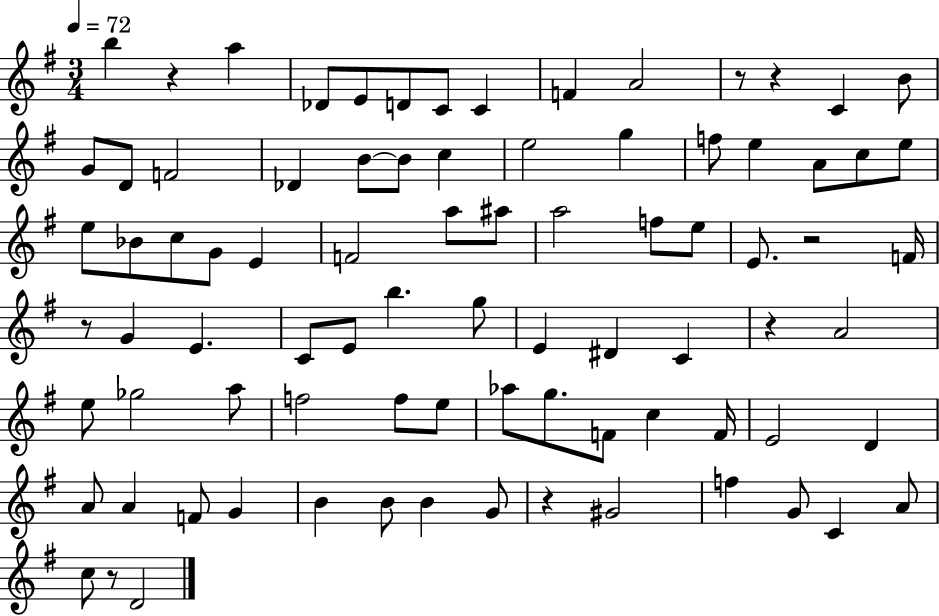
B5/q R/q A5/q Db4/e E4/e D4/e C4/e C4/q F4/q A4/h R/e R/q C4/q B4/e G4/e D4/e F4/h Db4/q B4/e B4/e C5/q E5/h G5/q F5/e E5/q A4/e C5/e E5/e E5/e Bb4/e C5/e G4/e E4/q F4/h A5/e A#5/e A5/h F5/e E5/e E4/e. R/h F4/s R/e G4/q E4/q. C4/e E4/e B5/q. G5/e E4/q D#4/q C4/q R/q A4/h E5/e Gb5/h A5/e F5/h F5/e E5/e Ab5/e G5/e. F4/e C5/q F4/s E4/h D4/q A4/e A4/q F4/e G4/q B4/q B4/e B4/q G4/e R/q G#4/h F5/q G4/e C4/q A4/e C5/e R/e D4/h